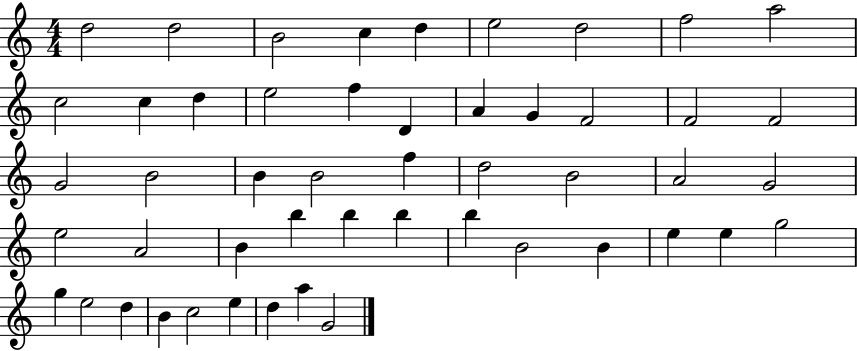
D5/h D5/h B4/h C5/q D5/q E5/h D5/h F5/h A5/h C5/h C5/q D5/q E5/h F5/q D4/q A4/q G4/q F4/h F4/h F4/h G4/h B4/h B4/q B4/h F5/q D5/h B4/h A4/h G4/h E5/h A4/h B4/q B5/q B5/q B5/q B5/q B4/h B4/q E5/q E5/q G5/h G5/q E5/h D5/q B4/q C5/h E5/q D5/q A5/q G4/h